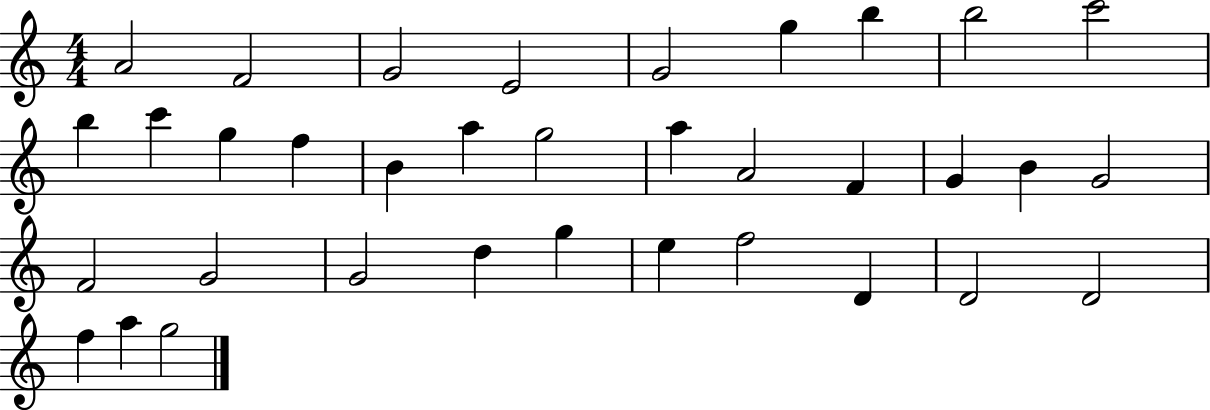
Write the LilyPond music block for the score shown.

{
  \clef treble
  \numericTimeSignature
  \time 4/4
  \key c \major
  a'2 f'2 | g'2 e'2 | g'2 g''4 b''4 | b''2 c'''2 | \break b''4 c'''4 g''4 f''4 | b'4 a''4 g''2 | a''4 a'2 f'4 | g'4 b'4 g'2 | \break f'2 g'2 | g'2 d''4 g''4 | e''4 f''2 d'4 | d'2 d'2 | \break f''4 a''4 g''2 | \bar "|."
}